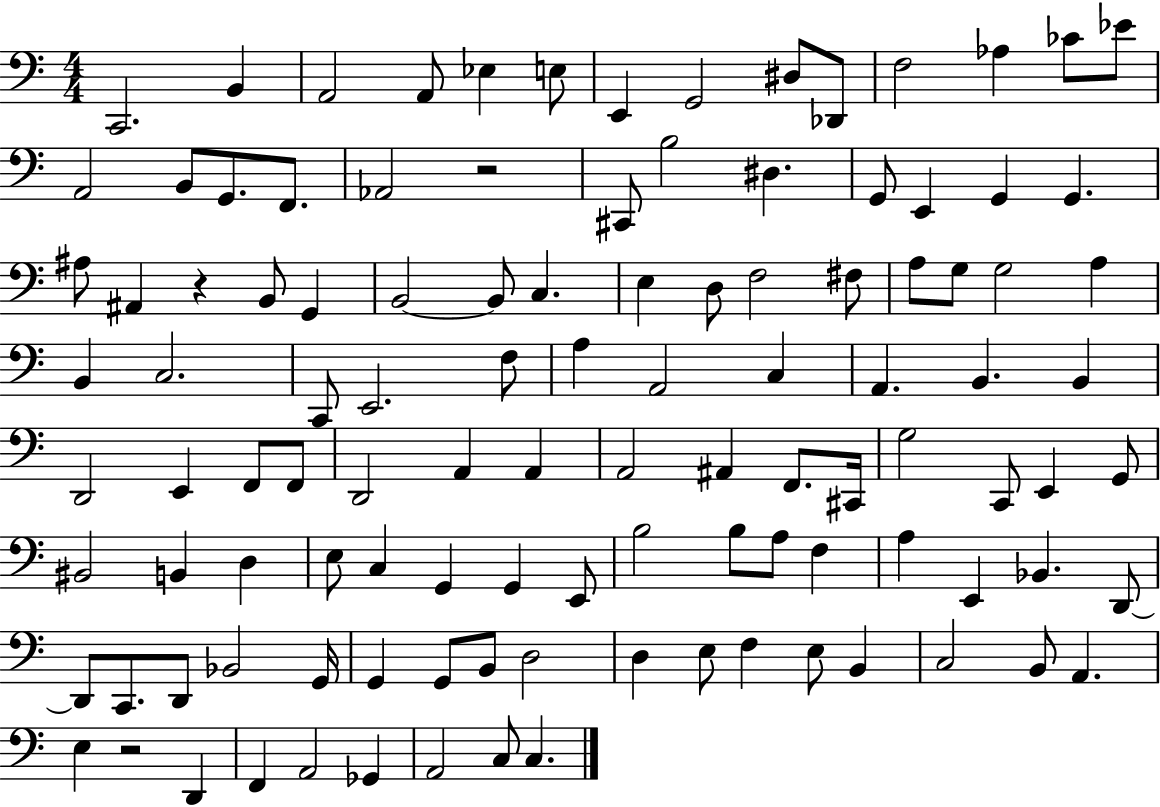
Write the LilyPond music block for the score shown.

{
  \clef bass
  \numericTimeSignature
  \time 4/4
  \key c \major
  c,2. b,4 | a,2 a,8 ees4 e8 | e,4 g,2 dis8 des,8 | f2 aes4 ces'8 ees'8 | \break a,2 b,8 g,8. f,8. | aes,2 r2 | cis,8 b2 dis4. | g,8 e,4 g,4 g,4. | \break ais8 ais,4 r4 b,8 g,4 | b,2~ b,8 c4. | e4 d8 f2 fis8 | a8 g8 g2 a4 | \break b,4 c2. | c,8 e,2. f8 | a4 a,2 c4 | a,4. b,4. b,4 | \break d,2 e,4 f,8 f,8 | d,2 a,4 a,4 | a,2 ais,4 f,8. cis,16 | g2 c,8 e,4 g,8 | \break bis,2 b,4 d4 | e8 c4 g,4 g,4 e,8 | b2 b8 a8 f4 | a4 e,4 bes,4. d,8~ | \break d,8 c,8. d,8 bes,2 g,16 | g,4 g,8 b,8 d2 | d4 e8 f4 e8 b,4 | c2 b,8 a,4. | \break e4 r2 d,4 | f,4 a,2 ges,4 | a,2 c8 c4. | \bar "|."
}